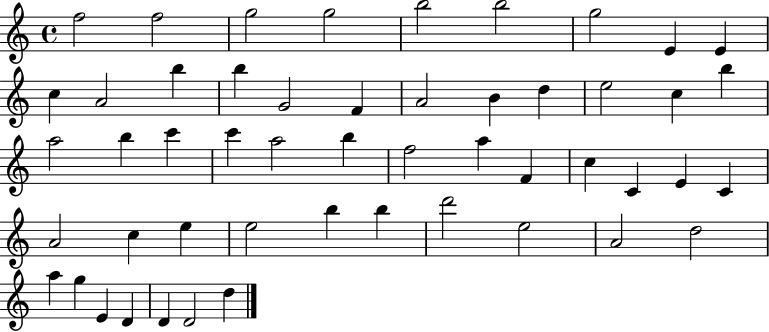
X:1
T:
M:C
L:1/8
K:C
f4 f4 | g4 g4 | b4 b4 | g4 E2 E2 |
c2 A4 b2 | b2 G4 F2 | A4 B2 d2 | e4 c2 b2 |
a4 b2 c'2 | c'2 a4 b2 | f4 a2 F2 | c2 C2 E2 C2 |
A4 c2 e2 | e4 b2 b2 | d'4 e4 | A4 d4 |
a2 g2 E2 D2 | D2 D4 d2 |]